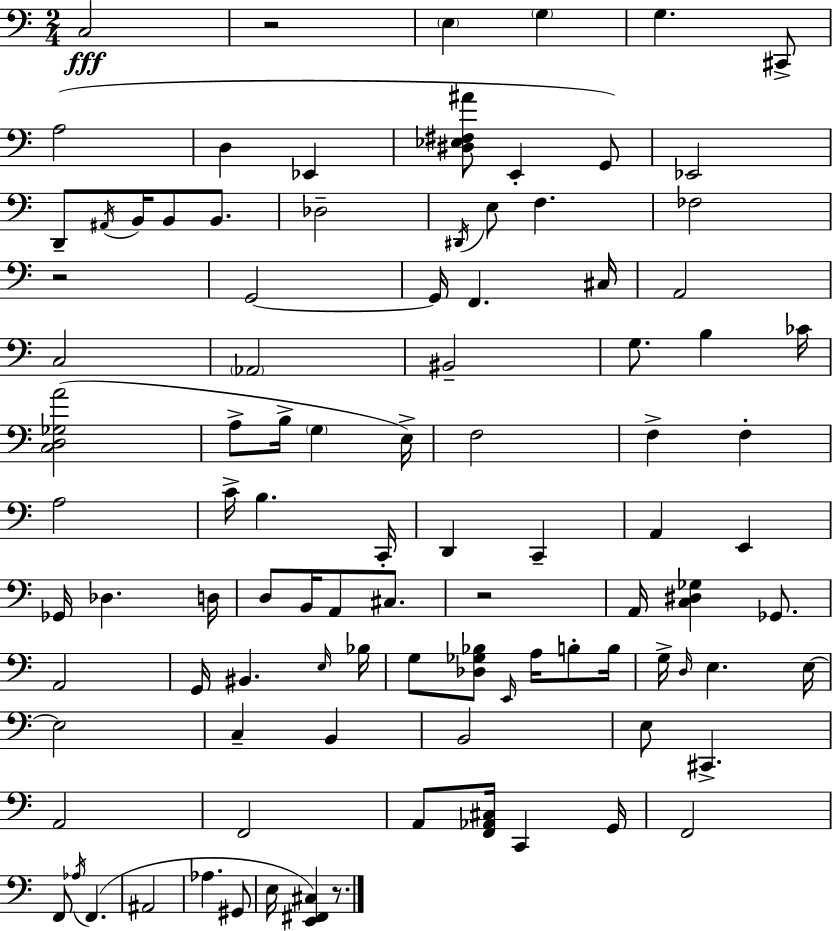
C3/h R/h E3/q G3/q G3/q. C#2/e A3/h D3/q Eb2/q [D#3,Eb3,F#3,A#4]/e E2/q G2/e Eb2/h D2/e {A#2/s} B2/s B2/e B2/e. Db3/h {D#2/s} E3/e F3/q. Fb3/h R/h G2/h G2/s F2/q. C#3/s A2/h C3/h Ab2/h B#2/h G3/e. B3/q Cb4/s [C3,D3,Gb3,A4]/h A3/e B3/s G3/q E3/s F3/h F3/q F3/q A3/h C4/s B3/q. C2/s D2/q C2/q A2/q E2/q Gb2/s Db3/q. D3/s D3/e B2/s A2/e C#3/e. R/h A2/s [C3,D#3,Gb3]/q Gb2/e. A2/h G2/s B#2/q. {E3/s} Bb3/s G3/e [Db3,Gb3,Bb3]/e {E2/s} A3/s B3/e B3/s G3/s {D3/s} E3/q. E3/s E3/h C3/q B2/q B2/h E3/e C#2/q. A2/h F2/h A2/e [F2,Ab2,C#3]/s C2/q G2/s F2/h F2/e {Ab3/s} F2/q. A#2/h Ab3/q. G#2/e E3/s [E2,F#2,C#3]/q R/e.